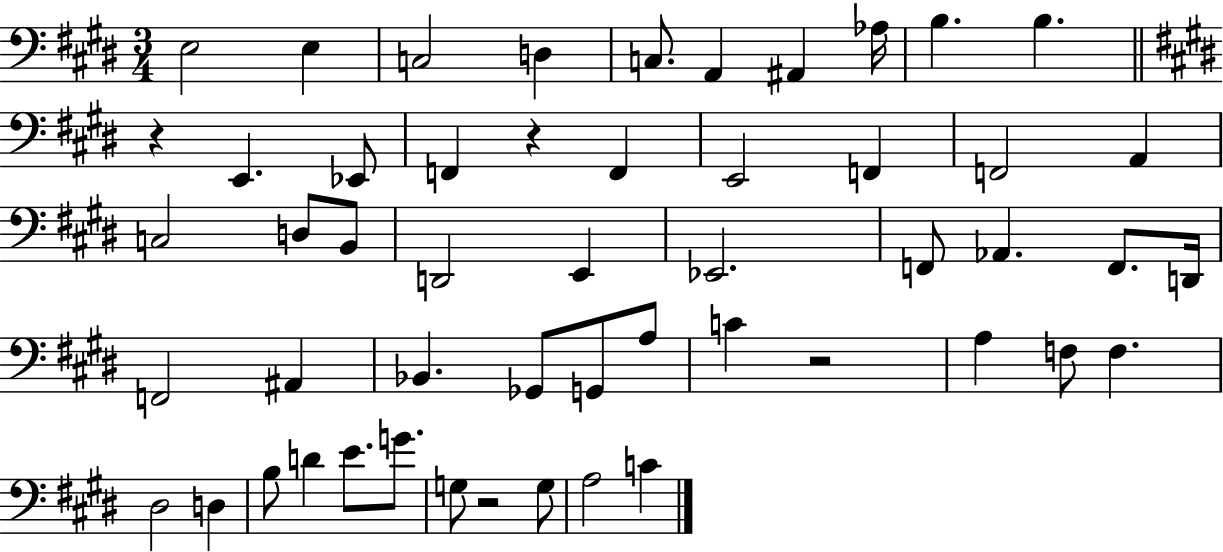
E3/h E3/q C3/h D3/q C3/e. A2/q A#2/q Ab3/s B3/q. B3/q. R/q E2/q. Eb2/e F2/q R/q F2/q E2/h F2/q F2/h A2/q C3/h D3/e B2/e D2/h E2/q Eb2/h. F2/e Ab2/q. F2/e. D2/s F2/h A#2/q Bb2/q. Gb2/e G2/e A3/e C4/q R/h A3/q F3/e F3/q. D#3/h D3/q B3/e D4/q E4/e. G4/e. G3/e R/h G3/e A3/h C4/q